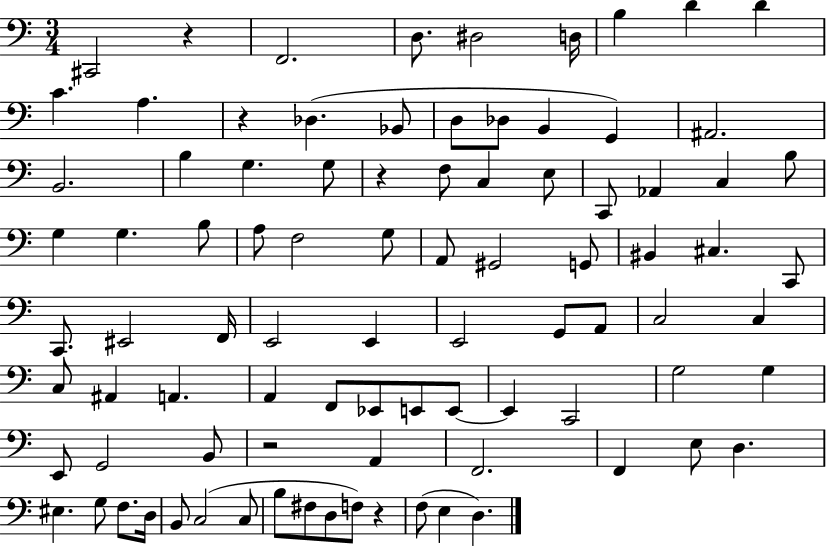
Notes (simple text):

C#2/h R/q F2/h. D3/e. D#3/h D3/s B3/q D4/q D4/q C4/q. A3/q. R/q Db3/q. Bb2/e D3/e Db3/e B2/q G2/q A#2/h. B2/h. B3/q G3/q. G3/e R/q F3/e C3/q E3/e C2/e Ab2/q C3/q B3/e G3/q G3/q. B3/e A3/e F3/h G3/e A2/e G#2/h G2/e B#2/q C#3/q. C2/e C2/e. E#2/h F2/s E2/h E2/q E2/h G2/e A2/e C3/h C3/q C3/e A#2/q A2/q. A2/q F2/e Eb2/e E2/e E2/e E2/q C2/h G3/h G3/q E2/e G2/h B2/e R/h A2/q F2/h. F2/q E3/e D3/q. E#3/q. G3/e F3/e. D3/s B2/e C3/h C3/e B3/e F#3/e D3/e F3/e R/q F3/e E3/q D3/q.